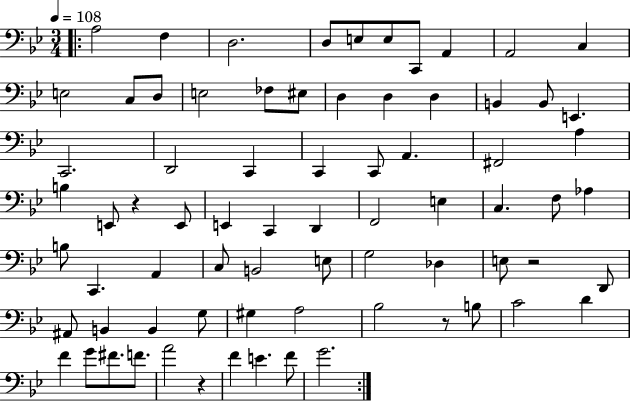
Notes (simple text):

A3/h F3/q D3/h. D3/e E3/e E3/e C2/e A2/q A2/h C3/q E3/h C3/e D3/e E3/h Fb3/e E#3/e D3/q D3/q D3/q B2/q B2/e E2/q. C2/h. D2/h C2/q C2/q C2/e A2/q. F#2/h A3/q B3/q E2/e R/q E2/e E2/q C2/q D2/q F2/h E3/q C3/q. F3/e Ab3/q B3/e C2/q. A2/q C3/e B2/h E3/e G3/h Db3/q E3/e R/h D2/e A#2/e B2/q B2/q G3/e G#3/q A3/h Bb3/h R/e B3/e C4/h D4/q F4/q G4/e F#4/e. F4/e. A4/h R/q F4/q E4/q. F4/e G4/h.